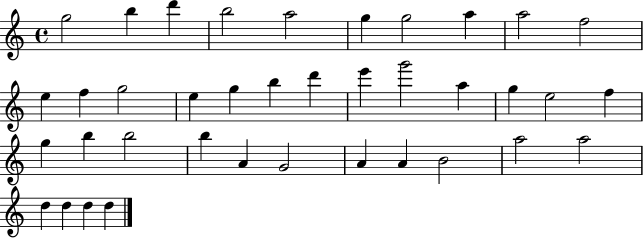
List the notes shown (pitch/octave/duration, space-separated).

G5/h B5/q D6/q B5/h A5/h G5/q G5/h A5/q A5/h F5/h E5/q F5/q G5/h E5/q G5/q B5/q D6/q E6/q G6/h A5/q G5/q E5/h F5/q G5/q B5/q B5/h B5/q A4/q G4/h A4/q A4/q B4/h A5/h A5/h D5/q D5/q D5/q D5/q